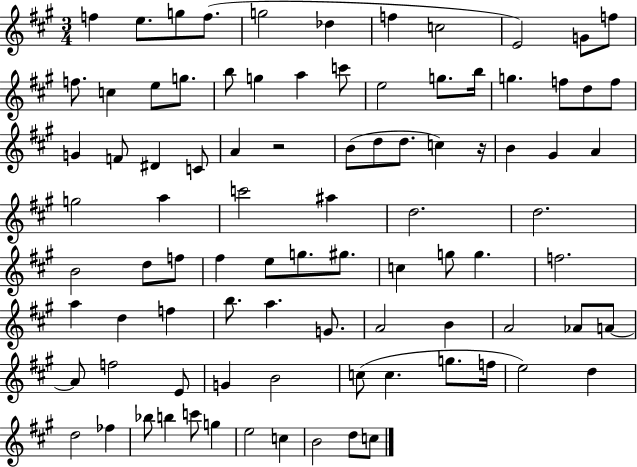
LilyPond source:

{
  \clef treble
  \numericTimeSignature
  \time 3/4
  \key a \major
  f''4 e''8. g''8 f''8.( | g''2 des''4 | f''4 c''2 | e'2) g'8 f''8 | \break f''8. c''4 e''8 g''8. | b''8 g''4 a''4 c'''8 | e''2 g''8. b''16 | g''4. f''8 d''8 f''8 | \break g'4 f'8 dis'4 c'8 | a'4 r2 | b'8( d''8 d''8. c''4) r16 | b'4 gis'4 a'4 | \break g''2 a''4 | c'''2 ais''4 | d''2. | d''2. | \break b'2 d''8 f''8 | fis''4 e''8 g''8. gis''8. | c''4 g''8 g''4. | f''2. | \break a''4 d''4 f''4 | b''8. a''4. g'8. | a'2 b'4 | a'2 aes'8 a'8~ | \break a'8 f''2 e'8 | g'4 b'2 | c''8( c''4. g''8. f''16 | e''2) d''4 | \break d''2 fes''4 | bes''8 b''4 c'''8 g''4 | e''2 c''4 | b'2 d''8 c''8 | \break \bar "|."
}